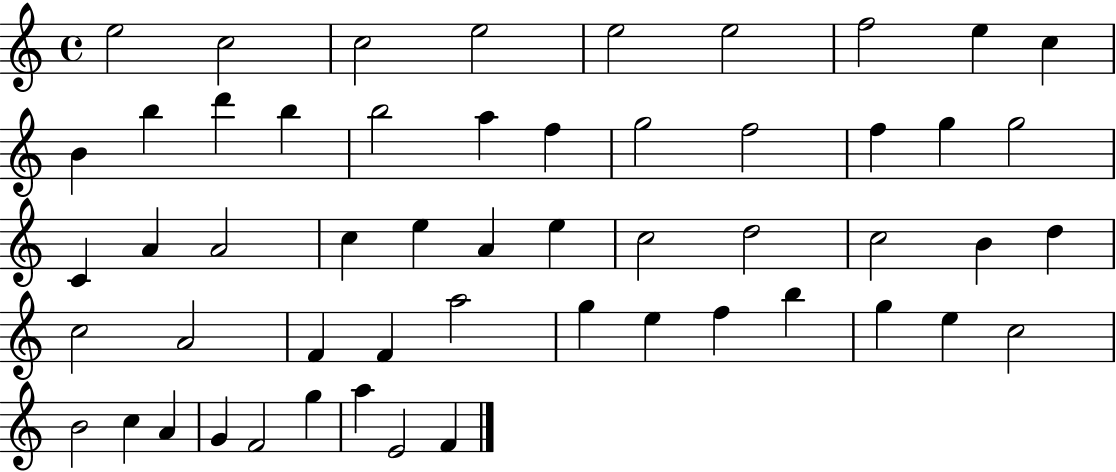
X:1
T:
M:C
L:1/8
K:C
e4 c4 | c4 e4 | e4 e4 | f4 e2 c2 |
B2 b2 d'2 b2 | b4 a2 f2 | g4 f4 | f2 g2 g4 |
C2 A2 A4 | c2 e2 A2 e2 | c4 d4 | c4 B2 d2 |
c4 A4 | F2 F2 a4 | g2 e2 f2 b2 | g2 e2 c4 |
B4 c2 A2 | G2 F4 g2 | a2 E4 F2 |]